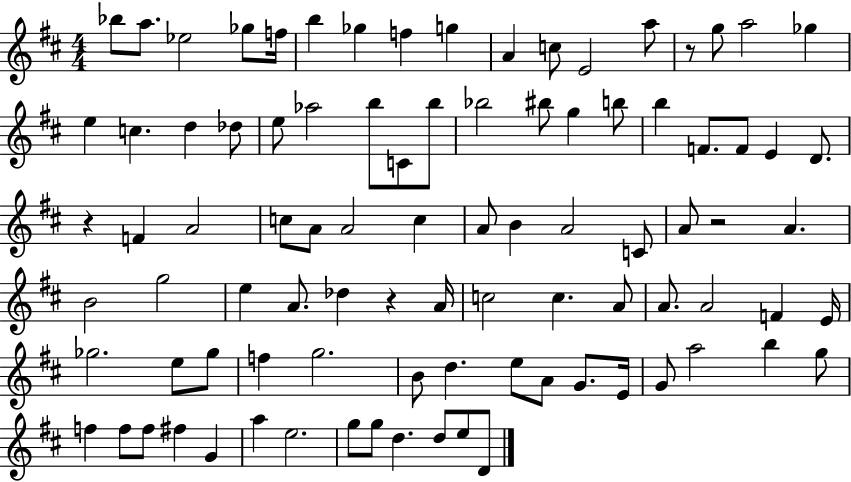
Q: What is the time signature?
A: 4/4